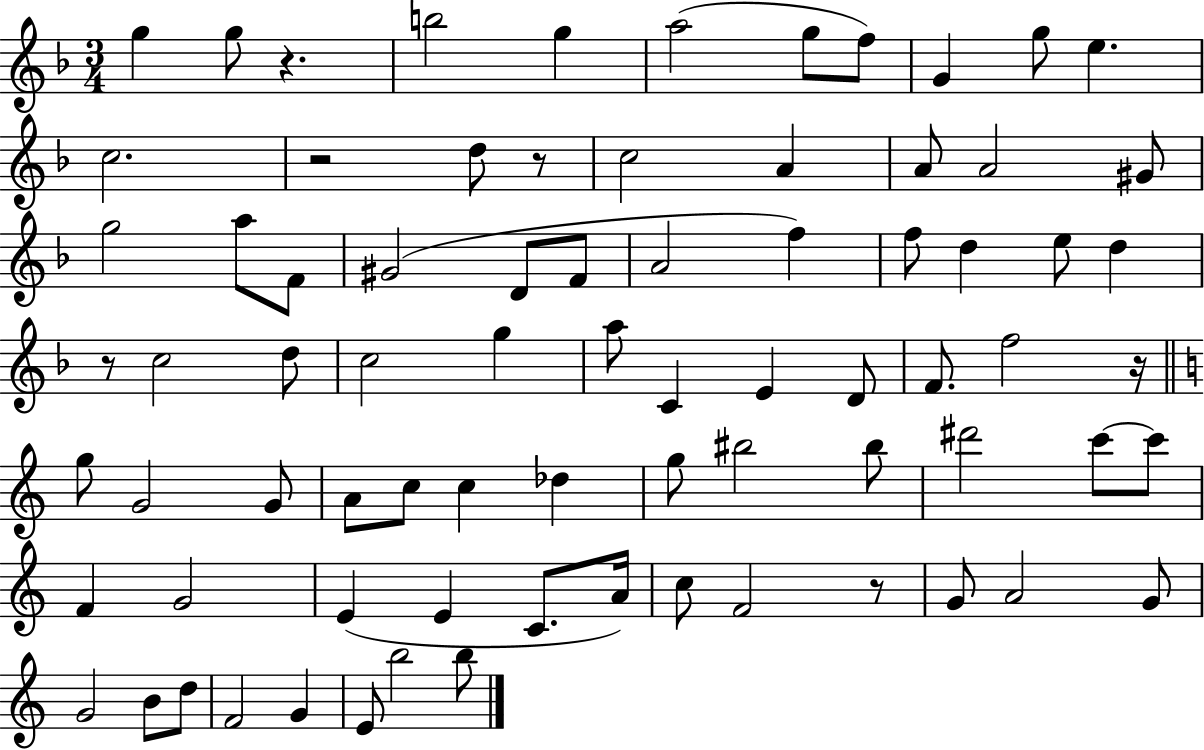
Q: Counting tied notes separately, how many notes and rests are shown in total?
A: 77